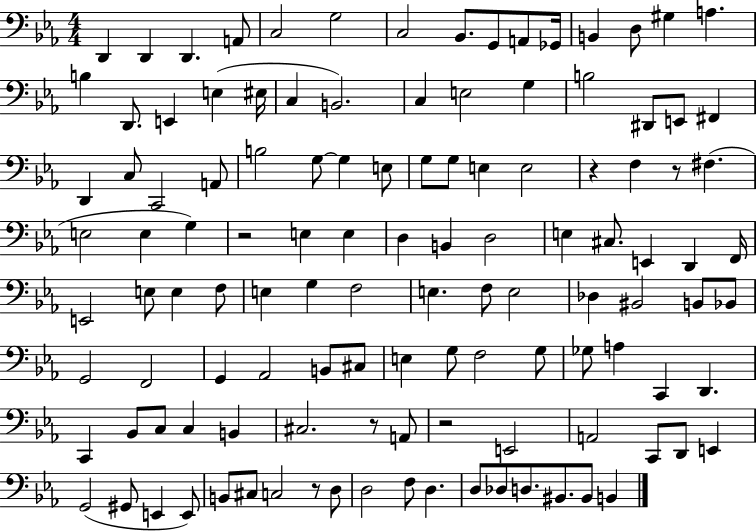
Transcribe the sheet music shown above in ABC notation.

X:1
T:
M:4/4
L:1/8
K:Eb clef=bass
D,,2 D,,2 D,,3 =A,, | C,4 G,4 | C,4 B,,3/2 G,, =A,, _G,,/2 | =B,,2 D, ^G,2 =A,3 |
=B,2 D,,3/2 =E,,2 (=E,2 ^E,/2 | C,2 =B,,6) | C,2 =E,4 G,2 | =B,4 ^D,, =E,, ^F,,2 |
D,,2 C, C,,4 =A,, | =B,4 G,- G,2 =E, | G, G, =E,2 =E,4 | z2 F,2 z (^F,3 |
=E,4 =E,2 G,2) | z4 =E,2 =E,2 | D,2 =B,,2 D,4 | =E,2 ^C,3/2 =E,,2 D,,2 F,,/2 |
=E,,4 =E, =E,2 F, | =E,2 G,2 F,4 | =E,3 F, =E,4 | _D,2 ^B,,4 =B,, _B,, |
G,,4 F,,4 | G,,2 A,,4 =B,, ^C, | =E,2 G, F,4 G, | _G, =A,2 C,,2 D,,3 |
C,,2 B,, C, C,2 =B,,2 | ^C,6 z =A,, | z4 =E,,4 | =A,,4 C,, D,, =E,,2 |
(G,,4 ^G,, =E,,2 =E,,) | =B,, ^C, =C,4 z D, | D,4 F, D,3 | D, _D, =D,3/2 ^B,,3/2 ^B,, =B,,2 |]